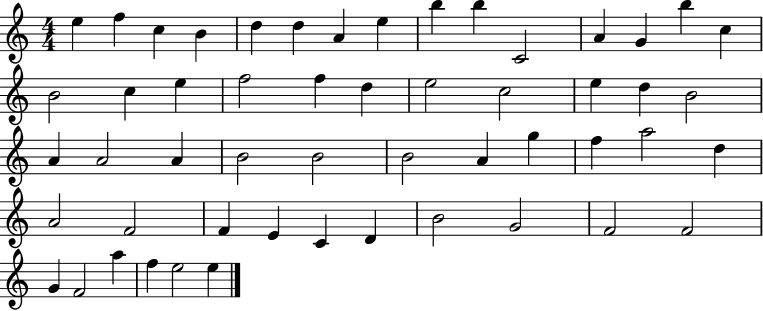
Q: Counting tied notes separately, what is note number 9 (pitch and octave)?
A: B5